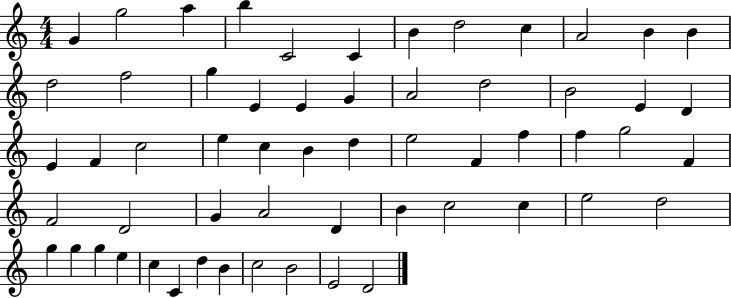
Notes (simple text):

G4/q G5/h A5/q B5/q C4/h C4/q B4/q D5/h C5/q A4/h B4/q B4/q D5/h F5/h G5/q E4/q E4/q G4/q A4/h D5/h B4/h E4/q D4/q E4/q F4/q C5/h E5/q C5/q B4/q D5/q E5/h F4/q F5/q F5/q G5/h F4/q F4/h D4/h G4/q A4/h D4/q B4/q C5/h C5/q E5/h D5/h G5/q G5/q G5/q E5/q C5/q C4/q D5/q B4/q C5/h B4/h E4/h D4/h